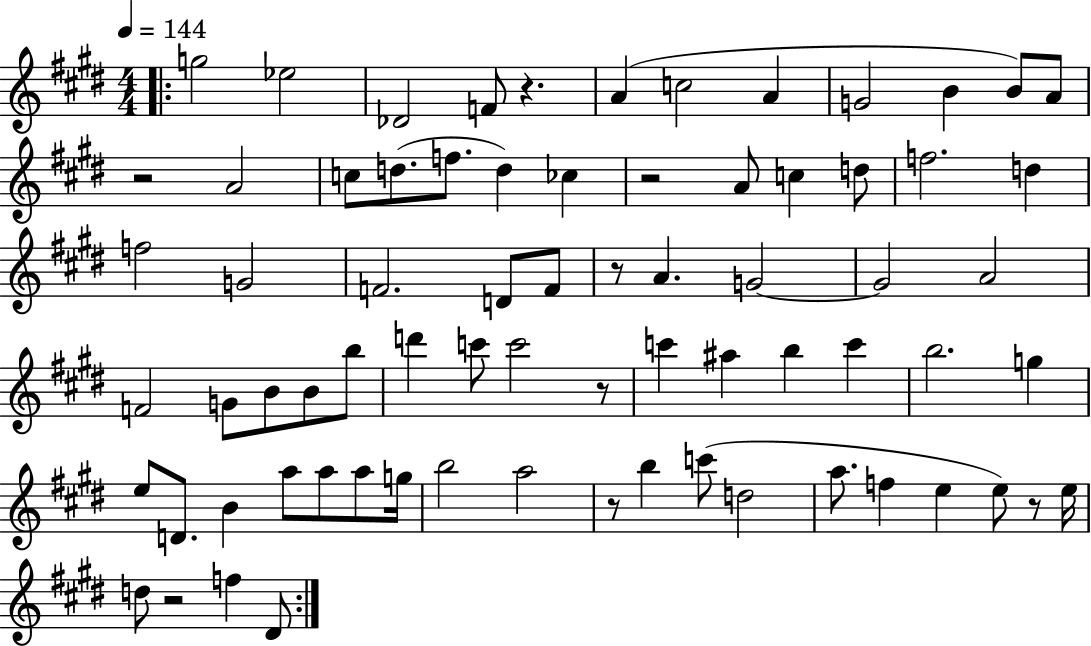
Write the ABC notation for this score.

X:1
T:
M:4/4
L:1/8
Q:1/4=144
K:E
|: =g4 _e4 | _D4 =F z3 | (A2 =c4 A2 | =G4 B2 B) A |
z4 A4 | =c (=d3/2 =f3/2 =d2) _c2 | z4 A =c2 =d | =f6 =d2 |
=f4 =G4 | =F6 =D =F | z A3 =G4- | =G4 A4 |
=F4 =G B B b | =d'2 =c' =c'4 z | =c'2 ^a2 b2 =c'2 | b6 =g2 |
e =D3/2 B2 a a a =g/2 | b4 a4 | z b2 (=c' =d4 | a3/2 =f2 e2 e) z e/2 |
=d z4 =f2 ^D :|